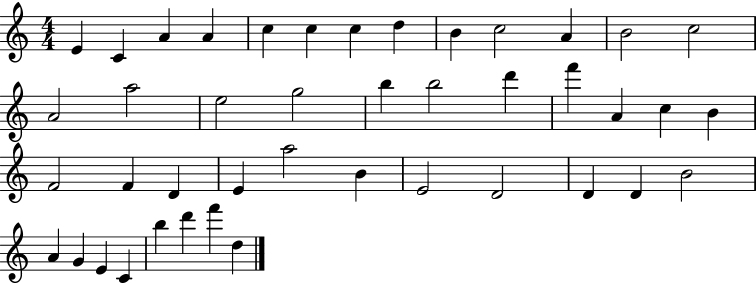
X:1
T:
M:4/4
L:1/8
K:C
E2 C2 A2 A2 | c2 c2 c2 d2 | B2 c4 A2 | B4 c4 |
A4 a4 | e4 g4 | b2 b4 d'2 | f'2 A2 c2 B2 |
F4 F2 D2 | E2 a4 B2 | E4 D4 | D2 D2 B4 |
A2 G2 E2 C2 | b2 d'2 f'2 d2 |]